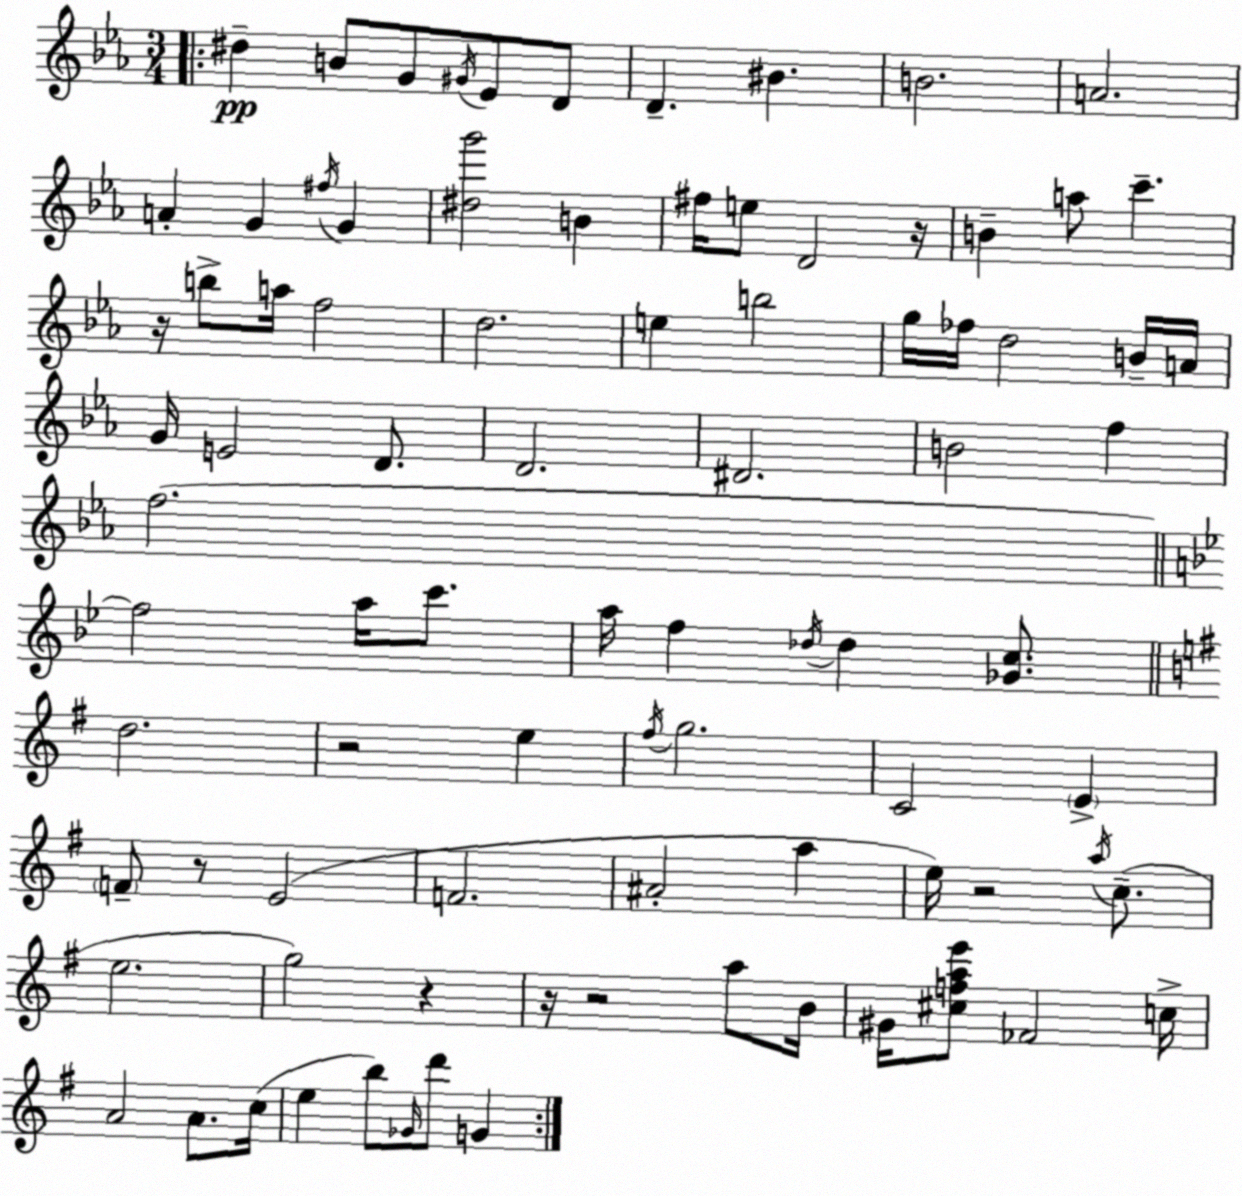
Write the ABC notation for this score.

X:1
T:
M:3/4
L:1/8
K:Cm
|: !pp!!tenuto!^d2 =B G {/^G/2} E =D | !tenuto!D3 ^B3 | =B6 | =A6 |
.=A2 G2 {/^f/2} G2 | [^dg']4 =B2 | ^f/2 =e D4 z/2 | !tenuto!=B2 =a !tenuto!c'3 |
z/2 !accent!=b =a/2 f4 | d6 | =e2 =b4 | g/2 _f/2 d4 !tenuto!=B/2 =A/2 |
G/2 =E4 D3/2 | D6 | ^D6 | =B4 f2 |
f6- ||
K:Bb
f4 a/2 c'3/2 | a/2 f2 {/_d/2} _d2 [_Gc]3/2 ||
K:Em
d6 | z4 e2 | {/f/2} g6 | C4 !accent!E2 |
!tenuto!=F z (E4 | =F6 | .^A4 =a2 | e/2) z4 {/a/2} (!tenuto!c3/2 |
e6 | g4) z2 | z/2 z4 a B/2 | ^G/2 [^c=fae'] _F4 !accent!=c/2 |
A4 A3/2 (c/2 | e2 b) {_G/2} d' =G2 :|